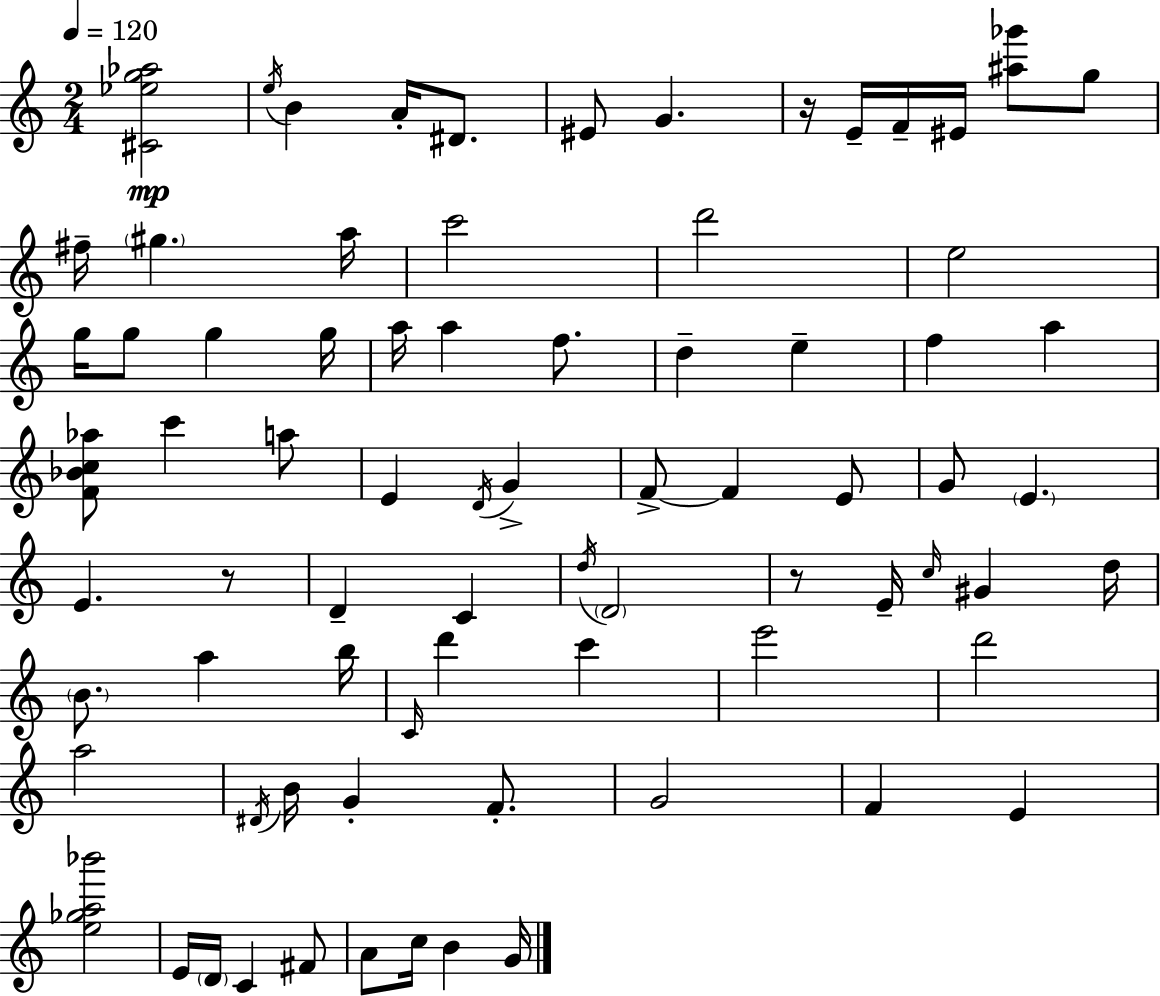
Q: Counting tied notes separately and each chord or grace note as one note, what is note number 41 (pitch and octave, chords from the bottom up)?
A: E4